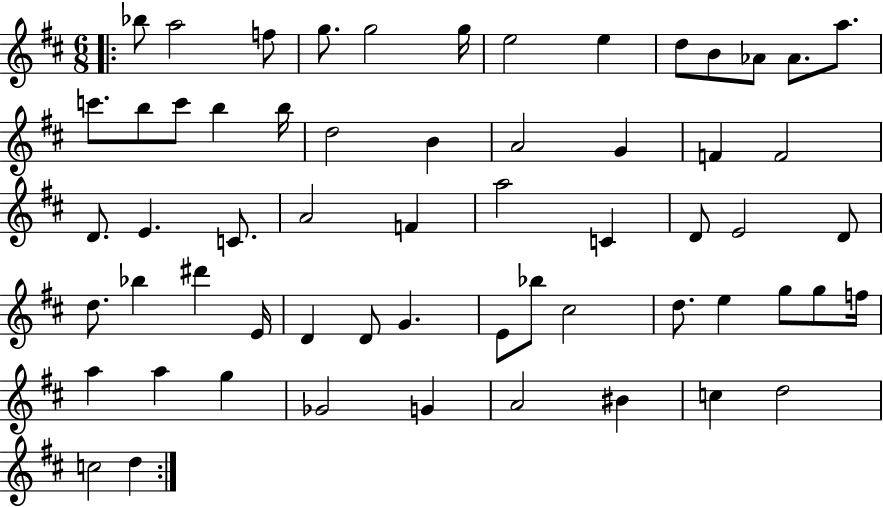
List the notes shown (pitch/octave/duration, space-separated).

Bb5/e A5/h F5/e G5/e. G5/h G5/s E5/h E5/q D5/e B4/e Ab4/e Ab4/e. A5/e. C6/e. B5/e C6/e B5/q B5/s D5/h B4/q A4/h G4/q F4/q F4/h D4/e. E4/q. C4/e. A4/h F4/q A5/h C4/q D4/e E4/h D4/e D5/e. Bb5/q D#6/q E4/s D4/q D4/e G4/q. E4/e Bb5/e C#5/h D5/e. E5/q G5/e G5/e F5/s A5/q A5/q G5/q Gb4/h G4/q A4/h B#4/q C5/q D5/h C5/h D5/q